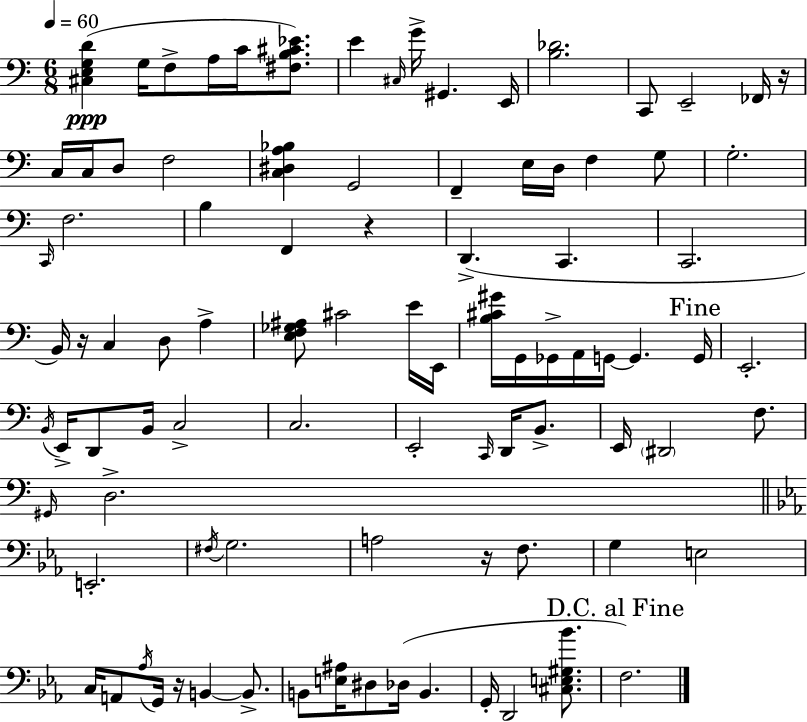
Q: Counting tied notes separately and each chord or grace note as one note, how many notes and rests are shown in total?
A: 92